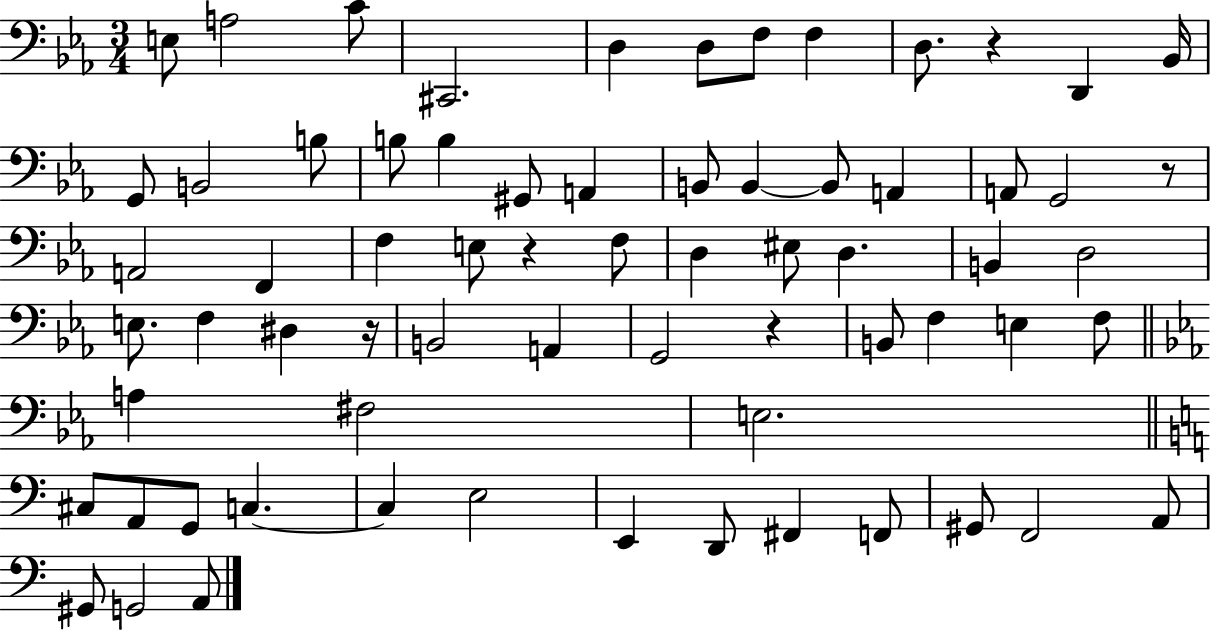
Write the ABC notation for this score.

X:1
T:
M:3/4
L:1/8
K:Eb clef=bass
=E, =A,4 C | ^C,,6 | D,2 D, F, F,2 | D,3/2 z2 D,,2 B,,/2 |
G,, =B,,4 =B, | =B, =B,2 ^G,, =A,,2 | =B,, =B,,2- =B,, =A,,2 | =A,, G,,4 z |
=A,,4 F,,2 | F,2 =E, z2 F, | D,2 ^E, D,3 | =B,,2 D,4 |
=E,3/2 F,2 ^D,2 z/2 | =B,,4 =A,,2 | G,,4 z2 | =B,, F,2 =E,2 F, ||
K:Cm clef=bass
=A,2 ^F,4 | =E,6 ||
K:Am clef=bass
^C, A,, G,, =C,3- | C,2 E,4 | E,,2 D,, ^F,,2 =F,, | ^G,, F,,4 A,, |
^G,, =G,,4 A,, |]